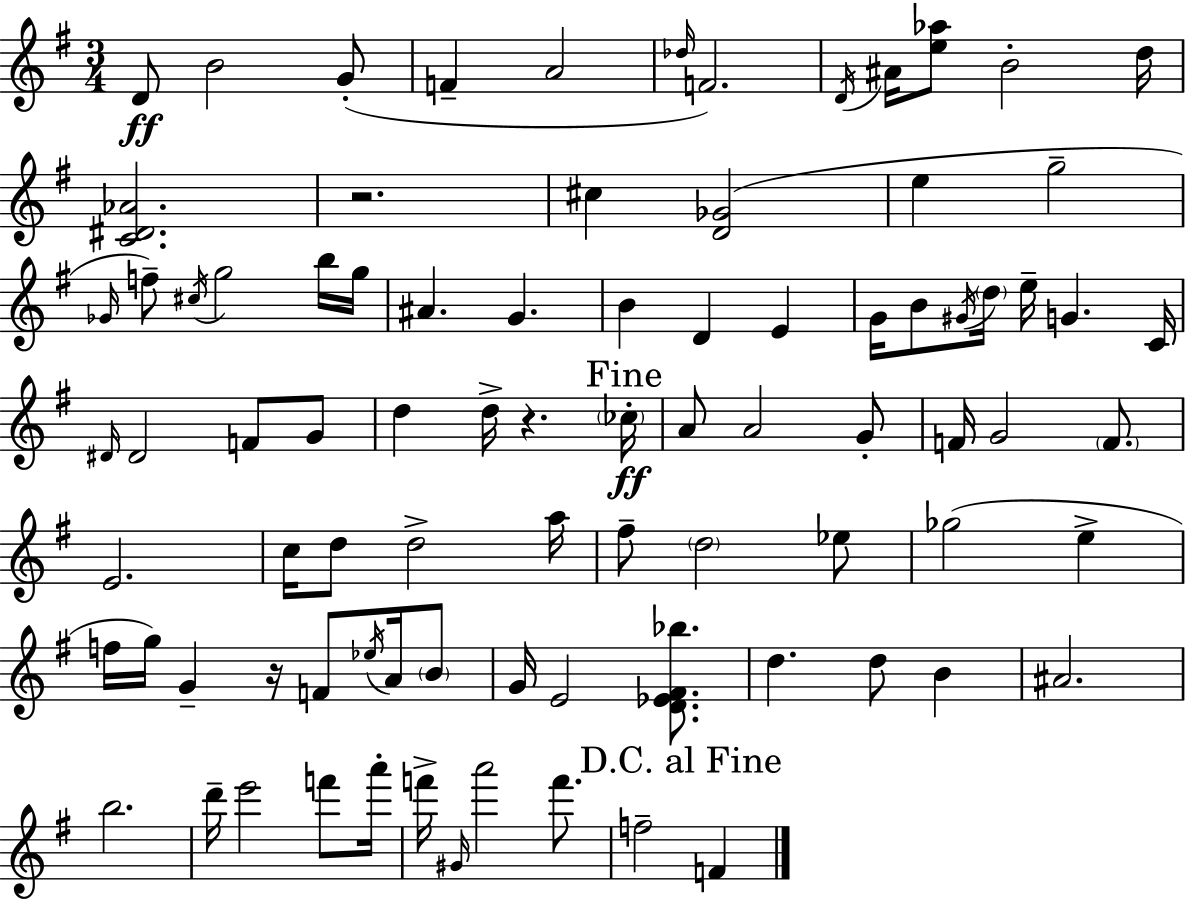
X:1
T:
M:3/4
L:1/8
K:G
!ff!D B4 (.G | !tenuto!=F2 A4 | {_d/2} =F6) | {/D/2} ^A/2 [e_a] .B4 d/2 |
[C^D_A]6 | z6 | ^c2 ([D_G]4 | e2 !tenuto!g4 |
{_G/2} !tenuto!=f) {/^c/2} =g4 b/2 =g/2 | ^A3 G3 | B2 D2 E2 | G/2 B {/^G/2} d/2 !tenuto!e/2 =G3 C/2 |
{^D/2} ^D4 =F G | d2 !accent!d/2 z3 !ff!._c/2 "^Fine"| A A4 .G | =F/2 G4 =F3/2 |
E6 | c/2 d !accent!d4 a/2 | !tenuto!f d4 _e | (_g4 !accent!e2 |
=f/2 g/2) !tenuto!G2 z/2 =F {/_e/2} A/2 B | G/2 E4 [D_EF_b]3/2 | d3 d B2 | ^A6 |
b6 | !tenuto!d'/2 e'4 =f' .a'/2 | !accent!=f'/2 {^G/2} a'4 =f'3/2 | !tenuto!=f4 =F2 "^D.C. al Fine"|]